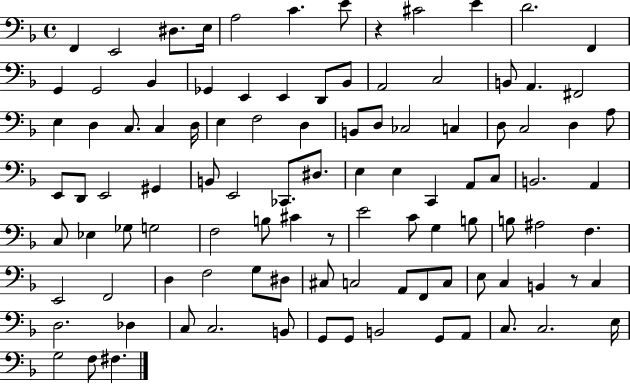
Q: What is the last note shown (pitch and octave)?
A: F#3